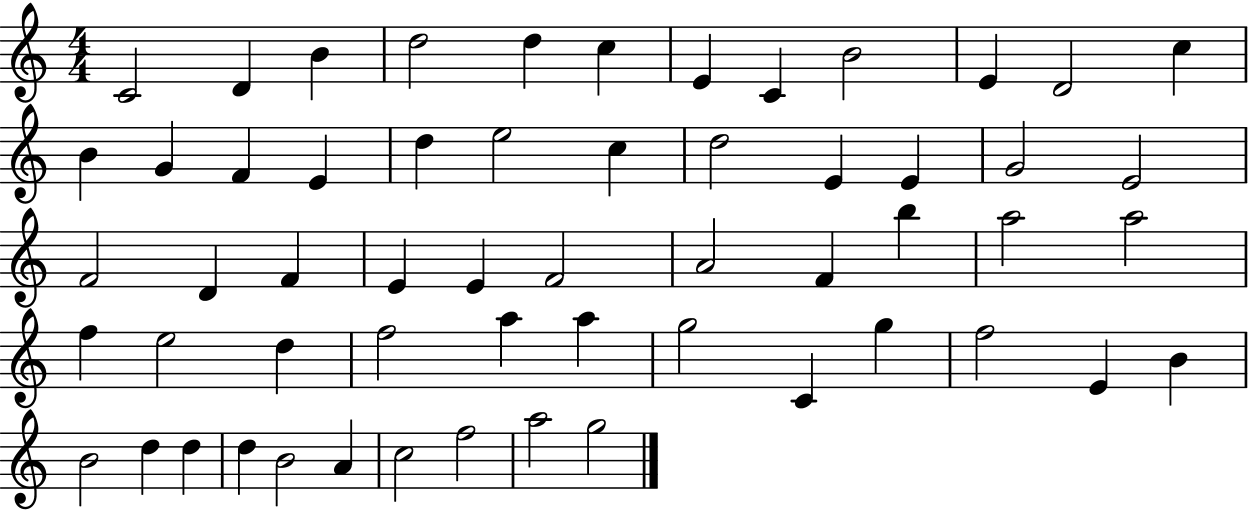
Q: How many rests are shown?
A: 0